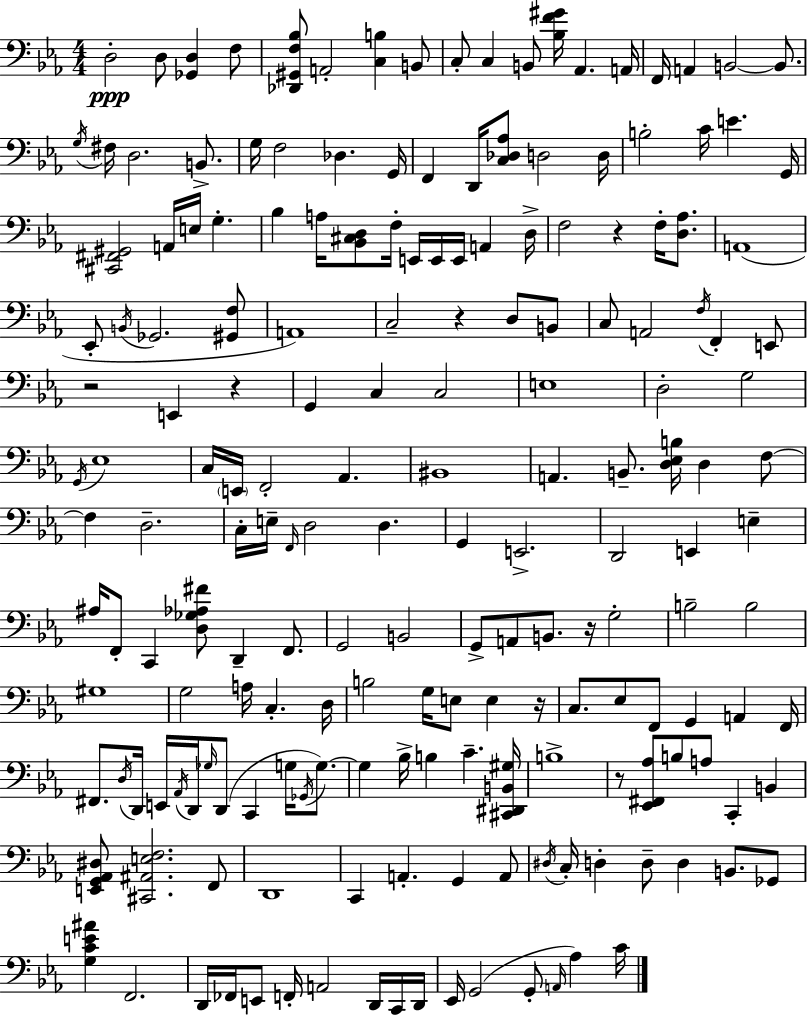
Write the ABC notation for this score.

X:1
T:
M:4/4
L:1/8
K:Cm clef=bass
!ppp!.D,4 D, [_G,,D,]2 F, | [_D,,^G,,F,B,] .=A,,4 [C,=B,]2 =B,, | .C, C,2 =B,, [_B,F^G]/2 A,,3 =A,,/2 | F,,/2 =A,,2 =B,,4- =B,,3/2 |
{/G,/2} ^F,/2 D,6 !accent!=B,,3/2 | G,/2 F,4 _D,3 G,,/2 | F,,2 D,,/2 [C,_D,A,] =D,4 =D,/2 | .=B,4 C/2 =E3 G,,/2 |
[^C,,^F,,^G,,]4 =A,,/2 =E,/2 .=G,3 | B,2 =A,/2 [B,,^C,D,] .F,/2 =E,,/2 =E,,/2 =E,,/2 =A,,2 !accent!D,/2 | F,4 z2 .F,/2 [D,A,]3/2 | (=A,,8 |
.E,, {/=B,,/2} _G,,6 [^G,,F,] | =A,,8) | !tenuto!C,4 z2 D, =B,, | C, =A,,4 {/F,/2} .F,,2 =E,, |
z4 =E,,2 z2 | G,,2 C,2 C,4 | =E,8 | .D,4 G,4 |
{/G,,/2} E,8 | C,/2 =E,,/2 .F,,4 A,,3 | ^B,,8 | =A,,3 !tenuto!=B,,3/2 [D,E,=B,]/2 D,2 F,- |
F,2 !tenuto!D,6 | .C,/2 !tenuto!=E,/2 {F,,/2} D,4 D,3 | G,,2 !accent!=E,,6 | D,,4 =E,,2 !tenuto!=E,2 |
^A,/2 .F,, C,,2 [D,_G,_A,^F] !tenuto!D,,2 =F,,3/2 | G,,4 =B,,4 | !accent!G,, =A,, =B,,3/2 z/2 .G,4 | !tenuto!=B,4 =B,4 |
^G,8 | G,4 =A,/2 .C,3 D,/2 | =B,4 G,/2 =E, =E,2 z/2 | C,3/2 E, F,, G,,2 =A,,2 F,,/2 |
^F,,3/2 {/D,/2} D,,/2 =E,,/2 {/A,,/2} D,,/2 {_G,/2} (D,, C,,2 =G,/2 {/_G,,/2} =G,3/2-) | G,2 !accent!B,/2 =B,2 !tenuto!C3 [^C,,^D,,=B,,^G,]/2 | !accent!=B,8 | z [E,,^F,,A,] =B, =A, .C,,2 =B,,2 |
[=E,,G,,A,,^D,] [^C,,^A,,=E,F,]6 F,, | D,,8 | C,,2 .=A,,3 G,,2 =A,, | {/^D,/2} .C,/2 .=D,2 !tenuto!=D, =D,2 =B,,3/2 _G,, |
[G,C=E^A]2 F,,6 | D,,/2 _F,,/2 =E,, .=F,,/2 =A,,4 D,,/2 C,,/2 D,,/2 | E,,/2 (G,,4 .G,, {=A,,/2} _A,2) C/2 |]